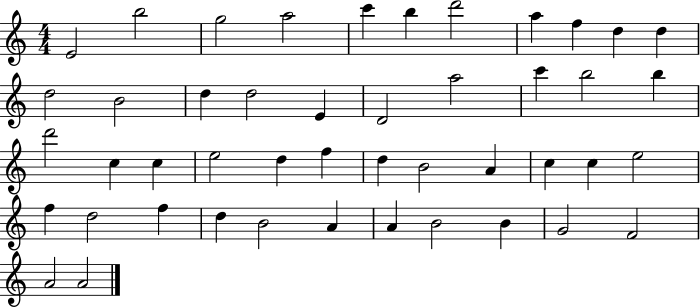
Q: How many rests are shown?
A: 0